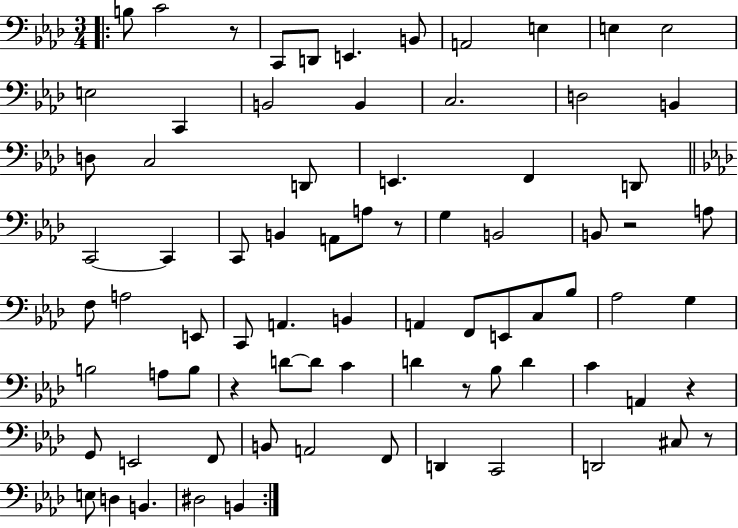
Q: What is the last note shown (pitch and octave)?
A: B2